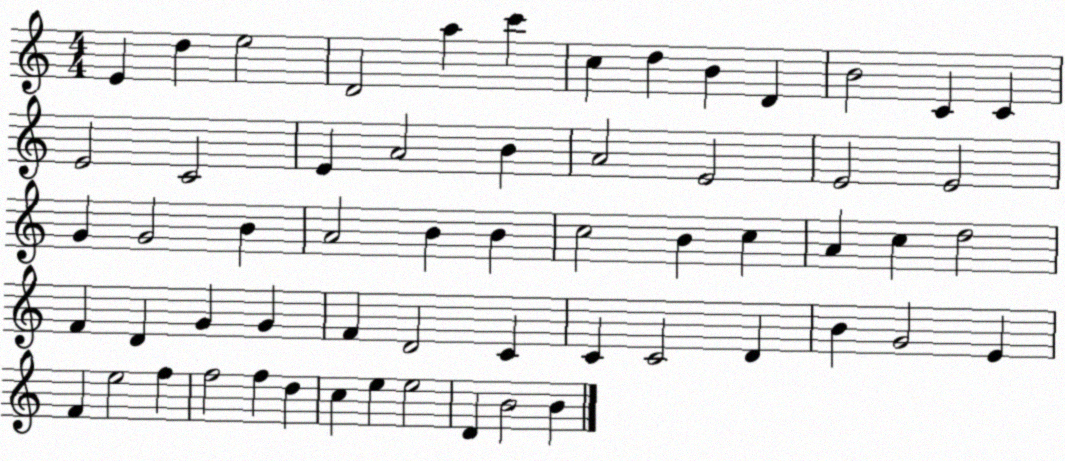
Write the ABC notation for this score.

X:1
T:
M:4/4
L:1/8
K:C
E2 d2 e4 | D4 a2 c'2 | c2 d2 B2 D2 | B4 C2 C2 |
E4 C4 | E2 A4 B2 | A4 E4 | E4 E4 |
G2 G4 B2 | A4 B2 B2 | c4 B2 c2 | A2 c2 d4 |
F2 D2 G2 G2 | F2 D4 C2 | C2 C4 D2 | B2 G4 E2 |
F2 e4 f2 | f4 f2 d2 | c2 e2 e4 | D2 B4 B2 |]